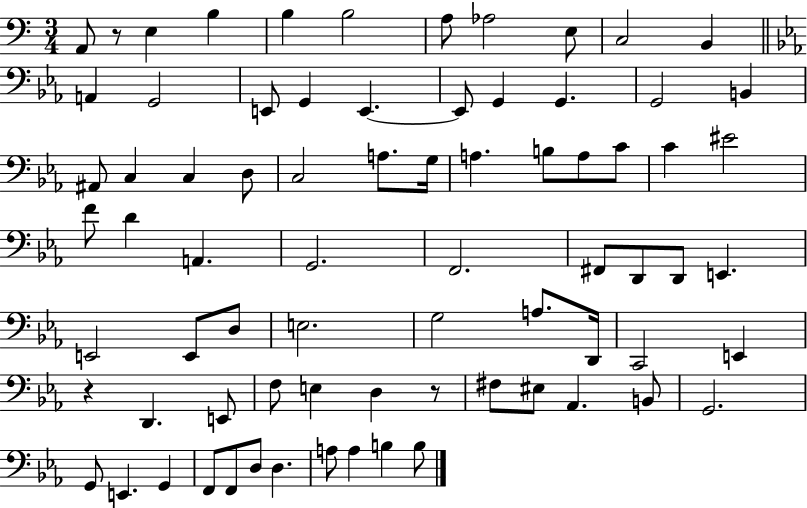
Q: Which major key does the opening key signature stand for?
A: C major